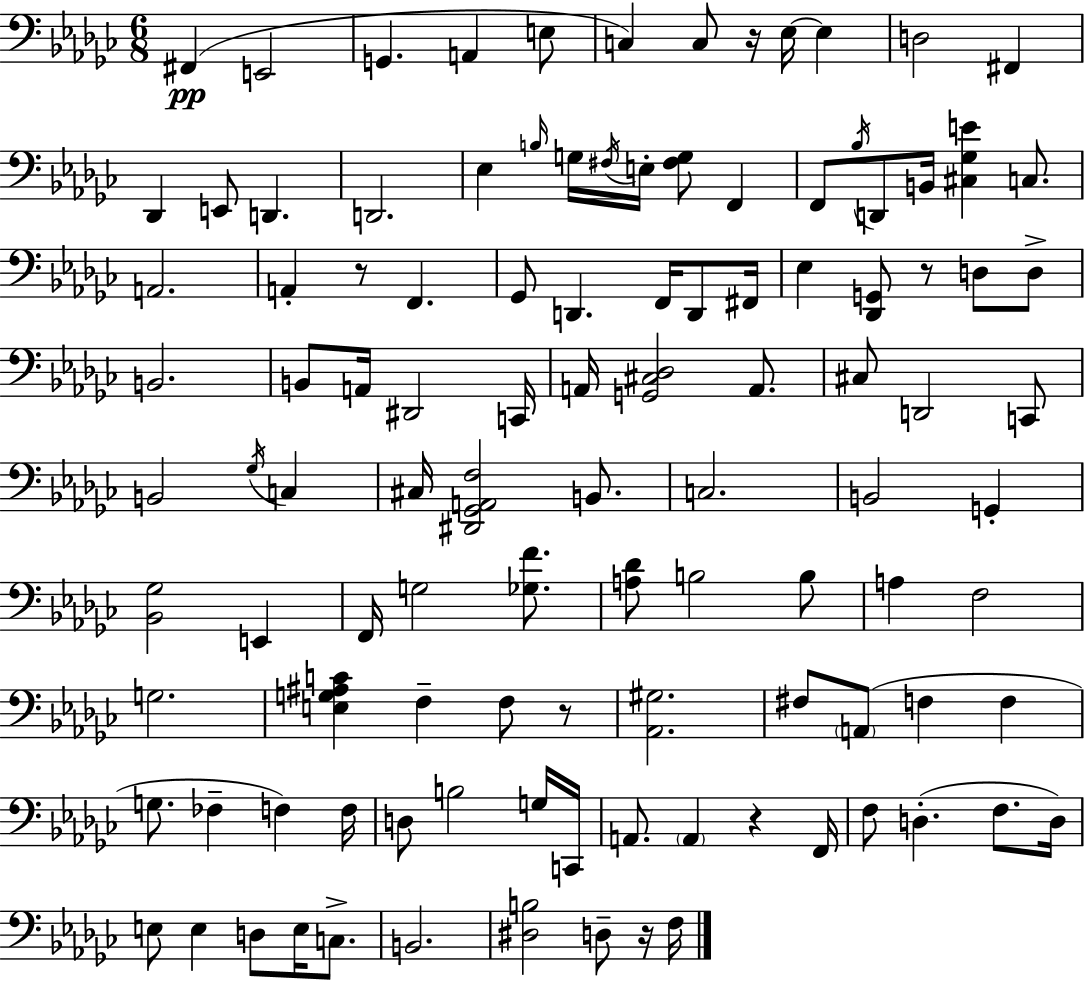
F#2/q E2/h G2/q. A2/q E3/e C3/q C3/e R/s Eb3/s Eb3/q D3/h F#2/q Db2/q E2/e D2/q. D2/h. Eb3/q {B3/s} G3/s {F#3/s} E3/s [F#3,G3]/e F2/q F2/e {Bb3/s} D2/e B2/s [C#3,Gb3,E4]/q C3/e. A2/h. A2/q R/e F2/q. Gb2/e D2/q. F2/s D2/e F#2/s Eb3/q [Db2,G2]/e R/e D3/e D3/e B2/h. B2/e A2/s D#2/h C2/s A2/s [G2,C#3,Db3]/h A2/e. C#3/e D2/h C2/e B2/h {Gb3/s} C3/q C#3/s [D#2,Gb2,A2,F3]/h B2/e. C3/h. B2/h G2/q [Bb2,Gb3]/h E2/q F2/s G3/h [Gb3,F4]/e. [A3,Db4]/e B3/h B3/e A3/q F3/h G3/h. [E3,G3,A#3,C4]/q F3/q F3/e R/e [Ab2,G#3]/h. F#3/e A2/e F3/q F3/q G3/e. Fb3/q F3/q F3/s D3/e B3/h G3/s C2/s A2/e. A2/q R/q F2/s F3/e D3/q. F3/e. D3/s E3/e E3/q D3/e E3/s C3/e. B2/h. [D#3,B3]/h D3/e R/s F3/s